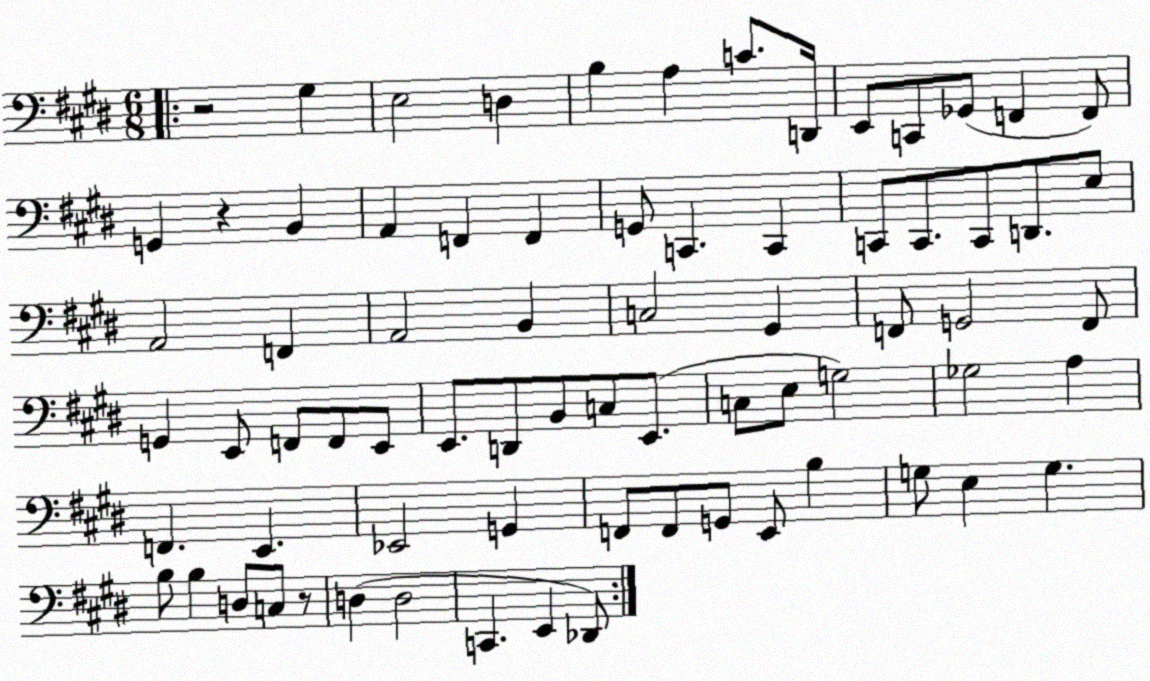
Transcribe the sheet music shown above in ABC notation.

X:1
T:
M:6/8
L:1/8
K:E clef=bass
|: z4 G,2 | E,4 =D,2 | B,2 A,2 =C3/2 =D,,/2 | E,, =C,, (_G,, =F,,2 =F,,) |
=G,,2 z2 B,,2 | A,,2 =F,,2 =F,,2 | =G,, =C,,3 =C,,2 | =C,, =C,,3/2 =C,, =D,,3/2 E, |
A,,4 =F,,2 | A,,4 B,,2 | =C,4 G,,2 | =F,, =G,,4 =F,, |
=G,,2 E,, =F,, =F,, E,, | E,,3/2 =D,, B,, =C, (E,,3/2 | =C, E, =G,4) | _G,4 A,2 |
=F,,3 E,,3 | _E,,4 =G,,2 | =F,, =F,, =G,, E,, B,2 | =G, E,2 =G,3 |
B, B,2 =D, =C, z | (=D,2 =D,4 | =C,,3 E,,2 _D,,) :|